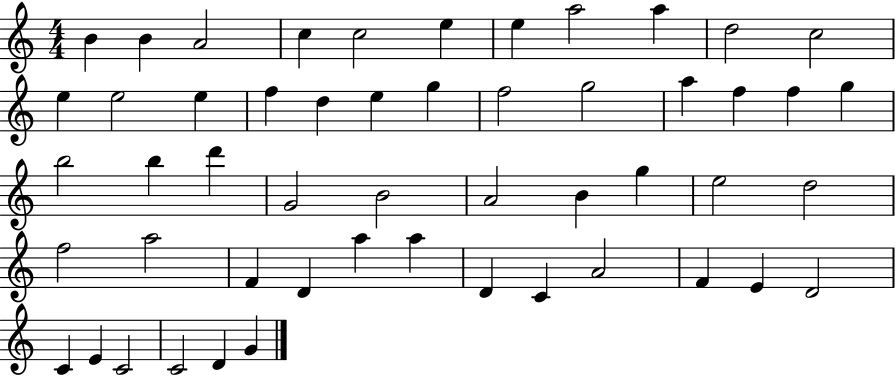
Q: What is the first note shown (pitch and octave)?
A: B4